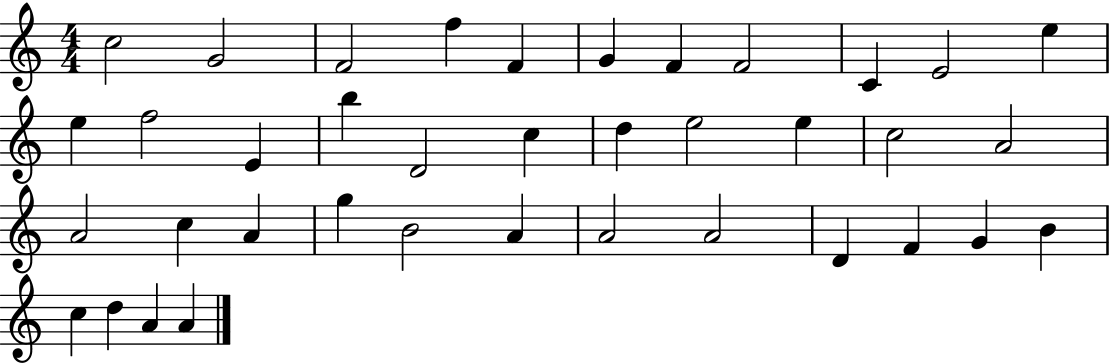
C5/h G4/h F4/h F5/q F4/q G4/q F4/q F4/h C4/q E4/h E5/q E5/q F5/h E4/q B5/q D4/h C5/q D5/q E5/h E5/q C5/h A4/h A4/h C5/q A4/q G5/q B4/h A4/q A4/h A4/h D4/q F4/q G4/q B4/q C5/q D5/q A4/q A4/q